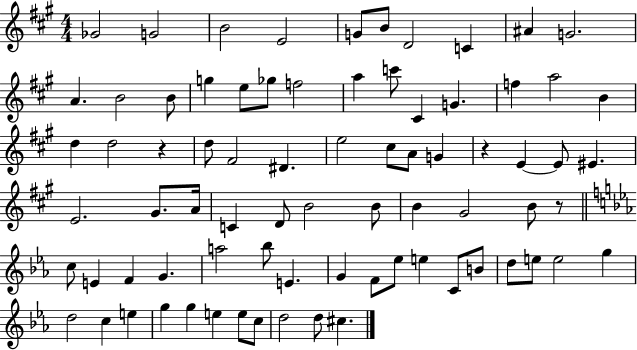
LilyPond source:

{
  \clef treble
  \numericTimeSignature
  \time 4/4
  \key a \major
  ges'2 g'2 | b'2 e'2 | g'8 b'8 d'2 c'4 | ais'4 g'2. | \break a'4. b'2 b'8 | g''4 e''8 ges''8 f''2 | a''4 c'''8 cis'4 g'4. | f''4 a''2 b'4 | \break d''4 d''2 r4 | d''8 fis'2 dis'4. | e''2 cis''8 a'8 g'4 | r4 e'4~ e'8 eis'4. | \break e'2. gis'8. a'16 | c'4 d'8 b'2 b'8 | b'4 gis'2 b'8 r8 | \bar "||" \break \key ees \major c''8 e'4 f'4 g'4. | a''2 bes''8 e'4. | g'4 f'8 ees''8 e''4 c'8 b'8 | d''8 e''8 e''2 g''4 | \break d''2 c''4 e''4 | g''4 g''4 e''4 e''8 c''8 | d''2 d''8 cis''4. | \bar "|."
}